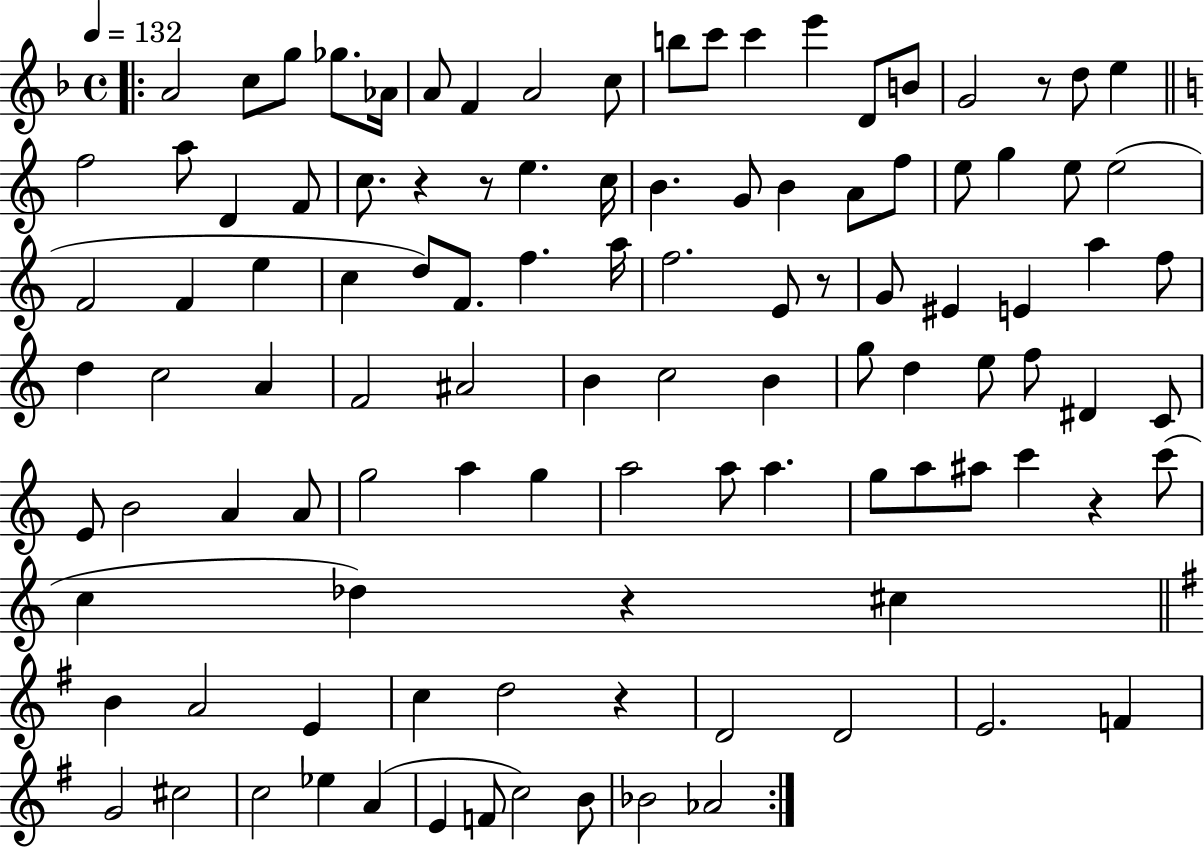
X:1
T:
M:C
L:1/8
Q:1/4=132
K:F
|: A4 c g _g3/2 _A/2 | A F2 A4 c | =b c' c'2 e'2 D =B | G4 z d e2 ||
K:C
f4 a D2 F | c3/2 z2 z e3 c/2 | B3 G B2 A f | e g2 e (e4 |
F4 F2 e2 | c2 d) F3/2 f3 a/2 | f6 E z | G ^E2 =E2 a2 f |
d2 c4 A2 | F4 ^A4 | B2 c4 B2 | g d2 e f ^D2 C |
E B4 A2 A | g4 a2 g2 | a4 a a3 | g a ^a c'2 z2 (c' |
c2 _d2) z2 ^c2 ||
K:Em
B2 A4 E2 | c2 d4 z2 | D4 D4 | E6 =F2 |
G4 ^c4 | c4 _e2 (A2 | E2 =F c4) B | _B4 _A4 :|